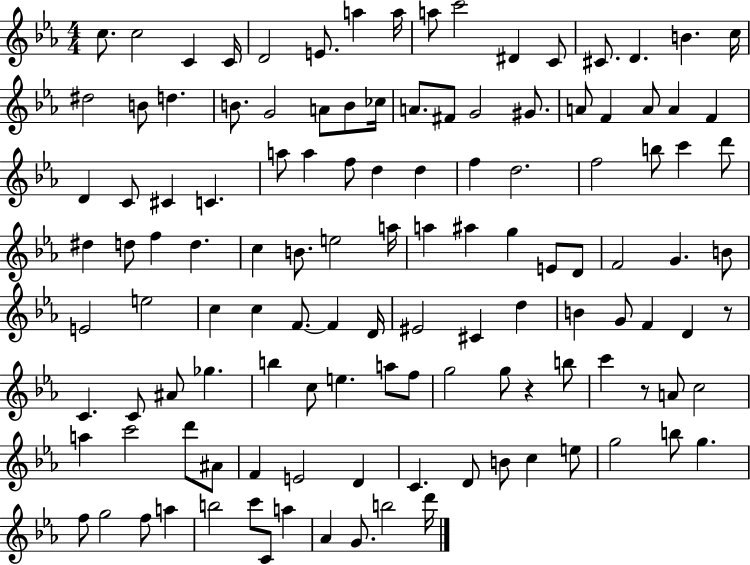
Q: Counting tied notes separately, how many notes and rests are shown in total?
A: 123